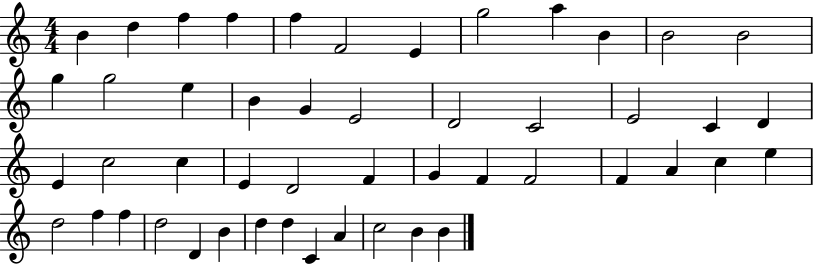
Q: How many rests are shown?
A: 0